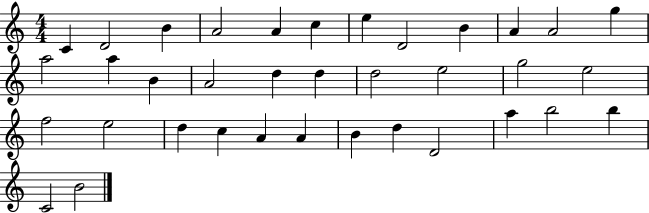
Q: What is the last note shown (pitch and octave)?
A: B4